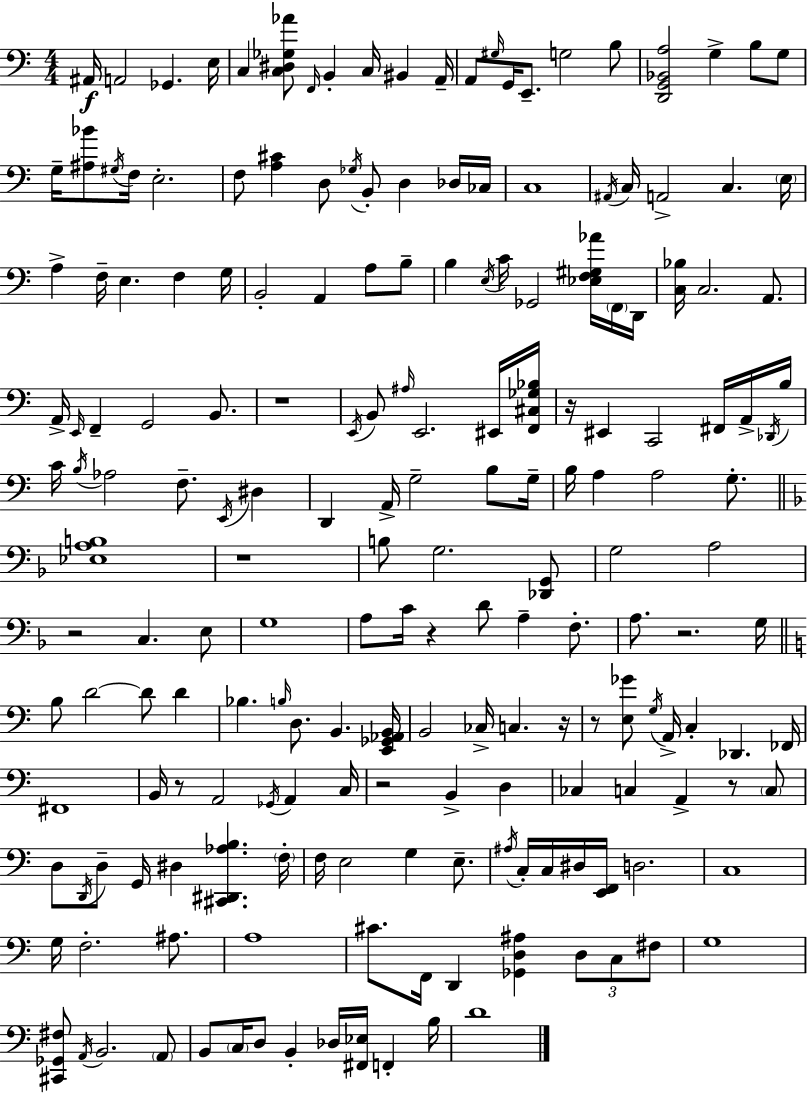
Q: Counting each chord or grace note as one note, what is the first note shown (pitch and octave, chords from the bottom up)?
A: A#2